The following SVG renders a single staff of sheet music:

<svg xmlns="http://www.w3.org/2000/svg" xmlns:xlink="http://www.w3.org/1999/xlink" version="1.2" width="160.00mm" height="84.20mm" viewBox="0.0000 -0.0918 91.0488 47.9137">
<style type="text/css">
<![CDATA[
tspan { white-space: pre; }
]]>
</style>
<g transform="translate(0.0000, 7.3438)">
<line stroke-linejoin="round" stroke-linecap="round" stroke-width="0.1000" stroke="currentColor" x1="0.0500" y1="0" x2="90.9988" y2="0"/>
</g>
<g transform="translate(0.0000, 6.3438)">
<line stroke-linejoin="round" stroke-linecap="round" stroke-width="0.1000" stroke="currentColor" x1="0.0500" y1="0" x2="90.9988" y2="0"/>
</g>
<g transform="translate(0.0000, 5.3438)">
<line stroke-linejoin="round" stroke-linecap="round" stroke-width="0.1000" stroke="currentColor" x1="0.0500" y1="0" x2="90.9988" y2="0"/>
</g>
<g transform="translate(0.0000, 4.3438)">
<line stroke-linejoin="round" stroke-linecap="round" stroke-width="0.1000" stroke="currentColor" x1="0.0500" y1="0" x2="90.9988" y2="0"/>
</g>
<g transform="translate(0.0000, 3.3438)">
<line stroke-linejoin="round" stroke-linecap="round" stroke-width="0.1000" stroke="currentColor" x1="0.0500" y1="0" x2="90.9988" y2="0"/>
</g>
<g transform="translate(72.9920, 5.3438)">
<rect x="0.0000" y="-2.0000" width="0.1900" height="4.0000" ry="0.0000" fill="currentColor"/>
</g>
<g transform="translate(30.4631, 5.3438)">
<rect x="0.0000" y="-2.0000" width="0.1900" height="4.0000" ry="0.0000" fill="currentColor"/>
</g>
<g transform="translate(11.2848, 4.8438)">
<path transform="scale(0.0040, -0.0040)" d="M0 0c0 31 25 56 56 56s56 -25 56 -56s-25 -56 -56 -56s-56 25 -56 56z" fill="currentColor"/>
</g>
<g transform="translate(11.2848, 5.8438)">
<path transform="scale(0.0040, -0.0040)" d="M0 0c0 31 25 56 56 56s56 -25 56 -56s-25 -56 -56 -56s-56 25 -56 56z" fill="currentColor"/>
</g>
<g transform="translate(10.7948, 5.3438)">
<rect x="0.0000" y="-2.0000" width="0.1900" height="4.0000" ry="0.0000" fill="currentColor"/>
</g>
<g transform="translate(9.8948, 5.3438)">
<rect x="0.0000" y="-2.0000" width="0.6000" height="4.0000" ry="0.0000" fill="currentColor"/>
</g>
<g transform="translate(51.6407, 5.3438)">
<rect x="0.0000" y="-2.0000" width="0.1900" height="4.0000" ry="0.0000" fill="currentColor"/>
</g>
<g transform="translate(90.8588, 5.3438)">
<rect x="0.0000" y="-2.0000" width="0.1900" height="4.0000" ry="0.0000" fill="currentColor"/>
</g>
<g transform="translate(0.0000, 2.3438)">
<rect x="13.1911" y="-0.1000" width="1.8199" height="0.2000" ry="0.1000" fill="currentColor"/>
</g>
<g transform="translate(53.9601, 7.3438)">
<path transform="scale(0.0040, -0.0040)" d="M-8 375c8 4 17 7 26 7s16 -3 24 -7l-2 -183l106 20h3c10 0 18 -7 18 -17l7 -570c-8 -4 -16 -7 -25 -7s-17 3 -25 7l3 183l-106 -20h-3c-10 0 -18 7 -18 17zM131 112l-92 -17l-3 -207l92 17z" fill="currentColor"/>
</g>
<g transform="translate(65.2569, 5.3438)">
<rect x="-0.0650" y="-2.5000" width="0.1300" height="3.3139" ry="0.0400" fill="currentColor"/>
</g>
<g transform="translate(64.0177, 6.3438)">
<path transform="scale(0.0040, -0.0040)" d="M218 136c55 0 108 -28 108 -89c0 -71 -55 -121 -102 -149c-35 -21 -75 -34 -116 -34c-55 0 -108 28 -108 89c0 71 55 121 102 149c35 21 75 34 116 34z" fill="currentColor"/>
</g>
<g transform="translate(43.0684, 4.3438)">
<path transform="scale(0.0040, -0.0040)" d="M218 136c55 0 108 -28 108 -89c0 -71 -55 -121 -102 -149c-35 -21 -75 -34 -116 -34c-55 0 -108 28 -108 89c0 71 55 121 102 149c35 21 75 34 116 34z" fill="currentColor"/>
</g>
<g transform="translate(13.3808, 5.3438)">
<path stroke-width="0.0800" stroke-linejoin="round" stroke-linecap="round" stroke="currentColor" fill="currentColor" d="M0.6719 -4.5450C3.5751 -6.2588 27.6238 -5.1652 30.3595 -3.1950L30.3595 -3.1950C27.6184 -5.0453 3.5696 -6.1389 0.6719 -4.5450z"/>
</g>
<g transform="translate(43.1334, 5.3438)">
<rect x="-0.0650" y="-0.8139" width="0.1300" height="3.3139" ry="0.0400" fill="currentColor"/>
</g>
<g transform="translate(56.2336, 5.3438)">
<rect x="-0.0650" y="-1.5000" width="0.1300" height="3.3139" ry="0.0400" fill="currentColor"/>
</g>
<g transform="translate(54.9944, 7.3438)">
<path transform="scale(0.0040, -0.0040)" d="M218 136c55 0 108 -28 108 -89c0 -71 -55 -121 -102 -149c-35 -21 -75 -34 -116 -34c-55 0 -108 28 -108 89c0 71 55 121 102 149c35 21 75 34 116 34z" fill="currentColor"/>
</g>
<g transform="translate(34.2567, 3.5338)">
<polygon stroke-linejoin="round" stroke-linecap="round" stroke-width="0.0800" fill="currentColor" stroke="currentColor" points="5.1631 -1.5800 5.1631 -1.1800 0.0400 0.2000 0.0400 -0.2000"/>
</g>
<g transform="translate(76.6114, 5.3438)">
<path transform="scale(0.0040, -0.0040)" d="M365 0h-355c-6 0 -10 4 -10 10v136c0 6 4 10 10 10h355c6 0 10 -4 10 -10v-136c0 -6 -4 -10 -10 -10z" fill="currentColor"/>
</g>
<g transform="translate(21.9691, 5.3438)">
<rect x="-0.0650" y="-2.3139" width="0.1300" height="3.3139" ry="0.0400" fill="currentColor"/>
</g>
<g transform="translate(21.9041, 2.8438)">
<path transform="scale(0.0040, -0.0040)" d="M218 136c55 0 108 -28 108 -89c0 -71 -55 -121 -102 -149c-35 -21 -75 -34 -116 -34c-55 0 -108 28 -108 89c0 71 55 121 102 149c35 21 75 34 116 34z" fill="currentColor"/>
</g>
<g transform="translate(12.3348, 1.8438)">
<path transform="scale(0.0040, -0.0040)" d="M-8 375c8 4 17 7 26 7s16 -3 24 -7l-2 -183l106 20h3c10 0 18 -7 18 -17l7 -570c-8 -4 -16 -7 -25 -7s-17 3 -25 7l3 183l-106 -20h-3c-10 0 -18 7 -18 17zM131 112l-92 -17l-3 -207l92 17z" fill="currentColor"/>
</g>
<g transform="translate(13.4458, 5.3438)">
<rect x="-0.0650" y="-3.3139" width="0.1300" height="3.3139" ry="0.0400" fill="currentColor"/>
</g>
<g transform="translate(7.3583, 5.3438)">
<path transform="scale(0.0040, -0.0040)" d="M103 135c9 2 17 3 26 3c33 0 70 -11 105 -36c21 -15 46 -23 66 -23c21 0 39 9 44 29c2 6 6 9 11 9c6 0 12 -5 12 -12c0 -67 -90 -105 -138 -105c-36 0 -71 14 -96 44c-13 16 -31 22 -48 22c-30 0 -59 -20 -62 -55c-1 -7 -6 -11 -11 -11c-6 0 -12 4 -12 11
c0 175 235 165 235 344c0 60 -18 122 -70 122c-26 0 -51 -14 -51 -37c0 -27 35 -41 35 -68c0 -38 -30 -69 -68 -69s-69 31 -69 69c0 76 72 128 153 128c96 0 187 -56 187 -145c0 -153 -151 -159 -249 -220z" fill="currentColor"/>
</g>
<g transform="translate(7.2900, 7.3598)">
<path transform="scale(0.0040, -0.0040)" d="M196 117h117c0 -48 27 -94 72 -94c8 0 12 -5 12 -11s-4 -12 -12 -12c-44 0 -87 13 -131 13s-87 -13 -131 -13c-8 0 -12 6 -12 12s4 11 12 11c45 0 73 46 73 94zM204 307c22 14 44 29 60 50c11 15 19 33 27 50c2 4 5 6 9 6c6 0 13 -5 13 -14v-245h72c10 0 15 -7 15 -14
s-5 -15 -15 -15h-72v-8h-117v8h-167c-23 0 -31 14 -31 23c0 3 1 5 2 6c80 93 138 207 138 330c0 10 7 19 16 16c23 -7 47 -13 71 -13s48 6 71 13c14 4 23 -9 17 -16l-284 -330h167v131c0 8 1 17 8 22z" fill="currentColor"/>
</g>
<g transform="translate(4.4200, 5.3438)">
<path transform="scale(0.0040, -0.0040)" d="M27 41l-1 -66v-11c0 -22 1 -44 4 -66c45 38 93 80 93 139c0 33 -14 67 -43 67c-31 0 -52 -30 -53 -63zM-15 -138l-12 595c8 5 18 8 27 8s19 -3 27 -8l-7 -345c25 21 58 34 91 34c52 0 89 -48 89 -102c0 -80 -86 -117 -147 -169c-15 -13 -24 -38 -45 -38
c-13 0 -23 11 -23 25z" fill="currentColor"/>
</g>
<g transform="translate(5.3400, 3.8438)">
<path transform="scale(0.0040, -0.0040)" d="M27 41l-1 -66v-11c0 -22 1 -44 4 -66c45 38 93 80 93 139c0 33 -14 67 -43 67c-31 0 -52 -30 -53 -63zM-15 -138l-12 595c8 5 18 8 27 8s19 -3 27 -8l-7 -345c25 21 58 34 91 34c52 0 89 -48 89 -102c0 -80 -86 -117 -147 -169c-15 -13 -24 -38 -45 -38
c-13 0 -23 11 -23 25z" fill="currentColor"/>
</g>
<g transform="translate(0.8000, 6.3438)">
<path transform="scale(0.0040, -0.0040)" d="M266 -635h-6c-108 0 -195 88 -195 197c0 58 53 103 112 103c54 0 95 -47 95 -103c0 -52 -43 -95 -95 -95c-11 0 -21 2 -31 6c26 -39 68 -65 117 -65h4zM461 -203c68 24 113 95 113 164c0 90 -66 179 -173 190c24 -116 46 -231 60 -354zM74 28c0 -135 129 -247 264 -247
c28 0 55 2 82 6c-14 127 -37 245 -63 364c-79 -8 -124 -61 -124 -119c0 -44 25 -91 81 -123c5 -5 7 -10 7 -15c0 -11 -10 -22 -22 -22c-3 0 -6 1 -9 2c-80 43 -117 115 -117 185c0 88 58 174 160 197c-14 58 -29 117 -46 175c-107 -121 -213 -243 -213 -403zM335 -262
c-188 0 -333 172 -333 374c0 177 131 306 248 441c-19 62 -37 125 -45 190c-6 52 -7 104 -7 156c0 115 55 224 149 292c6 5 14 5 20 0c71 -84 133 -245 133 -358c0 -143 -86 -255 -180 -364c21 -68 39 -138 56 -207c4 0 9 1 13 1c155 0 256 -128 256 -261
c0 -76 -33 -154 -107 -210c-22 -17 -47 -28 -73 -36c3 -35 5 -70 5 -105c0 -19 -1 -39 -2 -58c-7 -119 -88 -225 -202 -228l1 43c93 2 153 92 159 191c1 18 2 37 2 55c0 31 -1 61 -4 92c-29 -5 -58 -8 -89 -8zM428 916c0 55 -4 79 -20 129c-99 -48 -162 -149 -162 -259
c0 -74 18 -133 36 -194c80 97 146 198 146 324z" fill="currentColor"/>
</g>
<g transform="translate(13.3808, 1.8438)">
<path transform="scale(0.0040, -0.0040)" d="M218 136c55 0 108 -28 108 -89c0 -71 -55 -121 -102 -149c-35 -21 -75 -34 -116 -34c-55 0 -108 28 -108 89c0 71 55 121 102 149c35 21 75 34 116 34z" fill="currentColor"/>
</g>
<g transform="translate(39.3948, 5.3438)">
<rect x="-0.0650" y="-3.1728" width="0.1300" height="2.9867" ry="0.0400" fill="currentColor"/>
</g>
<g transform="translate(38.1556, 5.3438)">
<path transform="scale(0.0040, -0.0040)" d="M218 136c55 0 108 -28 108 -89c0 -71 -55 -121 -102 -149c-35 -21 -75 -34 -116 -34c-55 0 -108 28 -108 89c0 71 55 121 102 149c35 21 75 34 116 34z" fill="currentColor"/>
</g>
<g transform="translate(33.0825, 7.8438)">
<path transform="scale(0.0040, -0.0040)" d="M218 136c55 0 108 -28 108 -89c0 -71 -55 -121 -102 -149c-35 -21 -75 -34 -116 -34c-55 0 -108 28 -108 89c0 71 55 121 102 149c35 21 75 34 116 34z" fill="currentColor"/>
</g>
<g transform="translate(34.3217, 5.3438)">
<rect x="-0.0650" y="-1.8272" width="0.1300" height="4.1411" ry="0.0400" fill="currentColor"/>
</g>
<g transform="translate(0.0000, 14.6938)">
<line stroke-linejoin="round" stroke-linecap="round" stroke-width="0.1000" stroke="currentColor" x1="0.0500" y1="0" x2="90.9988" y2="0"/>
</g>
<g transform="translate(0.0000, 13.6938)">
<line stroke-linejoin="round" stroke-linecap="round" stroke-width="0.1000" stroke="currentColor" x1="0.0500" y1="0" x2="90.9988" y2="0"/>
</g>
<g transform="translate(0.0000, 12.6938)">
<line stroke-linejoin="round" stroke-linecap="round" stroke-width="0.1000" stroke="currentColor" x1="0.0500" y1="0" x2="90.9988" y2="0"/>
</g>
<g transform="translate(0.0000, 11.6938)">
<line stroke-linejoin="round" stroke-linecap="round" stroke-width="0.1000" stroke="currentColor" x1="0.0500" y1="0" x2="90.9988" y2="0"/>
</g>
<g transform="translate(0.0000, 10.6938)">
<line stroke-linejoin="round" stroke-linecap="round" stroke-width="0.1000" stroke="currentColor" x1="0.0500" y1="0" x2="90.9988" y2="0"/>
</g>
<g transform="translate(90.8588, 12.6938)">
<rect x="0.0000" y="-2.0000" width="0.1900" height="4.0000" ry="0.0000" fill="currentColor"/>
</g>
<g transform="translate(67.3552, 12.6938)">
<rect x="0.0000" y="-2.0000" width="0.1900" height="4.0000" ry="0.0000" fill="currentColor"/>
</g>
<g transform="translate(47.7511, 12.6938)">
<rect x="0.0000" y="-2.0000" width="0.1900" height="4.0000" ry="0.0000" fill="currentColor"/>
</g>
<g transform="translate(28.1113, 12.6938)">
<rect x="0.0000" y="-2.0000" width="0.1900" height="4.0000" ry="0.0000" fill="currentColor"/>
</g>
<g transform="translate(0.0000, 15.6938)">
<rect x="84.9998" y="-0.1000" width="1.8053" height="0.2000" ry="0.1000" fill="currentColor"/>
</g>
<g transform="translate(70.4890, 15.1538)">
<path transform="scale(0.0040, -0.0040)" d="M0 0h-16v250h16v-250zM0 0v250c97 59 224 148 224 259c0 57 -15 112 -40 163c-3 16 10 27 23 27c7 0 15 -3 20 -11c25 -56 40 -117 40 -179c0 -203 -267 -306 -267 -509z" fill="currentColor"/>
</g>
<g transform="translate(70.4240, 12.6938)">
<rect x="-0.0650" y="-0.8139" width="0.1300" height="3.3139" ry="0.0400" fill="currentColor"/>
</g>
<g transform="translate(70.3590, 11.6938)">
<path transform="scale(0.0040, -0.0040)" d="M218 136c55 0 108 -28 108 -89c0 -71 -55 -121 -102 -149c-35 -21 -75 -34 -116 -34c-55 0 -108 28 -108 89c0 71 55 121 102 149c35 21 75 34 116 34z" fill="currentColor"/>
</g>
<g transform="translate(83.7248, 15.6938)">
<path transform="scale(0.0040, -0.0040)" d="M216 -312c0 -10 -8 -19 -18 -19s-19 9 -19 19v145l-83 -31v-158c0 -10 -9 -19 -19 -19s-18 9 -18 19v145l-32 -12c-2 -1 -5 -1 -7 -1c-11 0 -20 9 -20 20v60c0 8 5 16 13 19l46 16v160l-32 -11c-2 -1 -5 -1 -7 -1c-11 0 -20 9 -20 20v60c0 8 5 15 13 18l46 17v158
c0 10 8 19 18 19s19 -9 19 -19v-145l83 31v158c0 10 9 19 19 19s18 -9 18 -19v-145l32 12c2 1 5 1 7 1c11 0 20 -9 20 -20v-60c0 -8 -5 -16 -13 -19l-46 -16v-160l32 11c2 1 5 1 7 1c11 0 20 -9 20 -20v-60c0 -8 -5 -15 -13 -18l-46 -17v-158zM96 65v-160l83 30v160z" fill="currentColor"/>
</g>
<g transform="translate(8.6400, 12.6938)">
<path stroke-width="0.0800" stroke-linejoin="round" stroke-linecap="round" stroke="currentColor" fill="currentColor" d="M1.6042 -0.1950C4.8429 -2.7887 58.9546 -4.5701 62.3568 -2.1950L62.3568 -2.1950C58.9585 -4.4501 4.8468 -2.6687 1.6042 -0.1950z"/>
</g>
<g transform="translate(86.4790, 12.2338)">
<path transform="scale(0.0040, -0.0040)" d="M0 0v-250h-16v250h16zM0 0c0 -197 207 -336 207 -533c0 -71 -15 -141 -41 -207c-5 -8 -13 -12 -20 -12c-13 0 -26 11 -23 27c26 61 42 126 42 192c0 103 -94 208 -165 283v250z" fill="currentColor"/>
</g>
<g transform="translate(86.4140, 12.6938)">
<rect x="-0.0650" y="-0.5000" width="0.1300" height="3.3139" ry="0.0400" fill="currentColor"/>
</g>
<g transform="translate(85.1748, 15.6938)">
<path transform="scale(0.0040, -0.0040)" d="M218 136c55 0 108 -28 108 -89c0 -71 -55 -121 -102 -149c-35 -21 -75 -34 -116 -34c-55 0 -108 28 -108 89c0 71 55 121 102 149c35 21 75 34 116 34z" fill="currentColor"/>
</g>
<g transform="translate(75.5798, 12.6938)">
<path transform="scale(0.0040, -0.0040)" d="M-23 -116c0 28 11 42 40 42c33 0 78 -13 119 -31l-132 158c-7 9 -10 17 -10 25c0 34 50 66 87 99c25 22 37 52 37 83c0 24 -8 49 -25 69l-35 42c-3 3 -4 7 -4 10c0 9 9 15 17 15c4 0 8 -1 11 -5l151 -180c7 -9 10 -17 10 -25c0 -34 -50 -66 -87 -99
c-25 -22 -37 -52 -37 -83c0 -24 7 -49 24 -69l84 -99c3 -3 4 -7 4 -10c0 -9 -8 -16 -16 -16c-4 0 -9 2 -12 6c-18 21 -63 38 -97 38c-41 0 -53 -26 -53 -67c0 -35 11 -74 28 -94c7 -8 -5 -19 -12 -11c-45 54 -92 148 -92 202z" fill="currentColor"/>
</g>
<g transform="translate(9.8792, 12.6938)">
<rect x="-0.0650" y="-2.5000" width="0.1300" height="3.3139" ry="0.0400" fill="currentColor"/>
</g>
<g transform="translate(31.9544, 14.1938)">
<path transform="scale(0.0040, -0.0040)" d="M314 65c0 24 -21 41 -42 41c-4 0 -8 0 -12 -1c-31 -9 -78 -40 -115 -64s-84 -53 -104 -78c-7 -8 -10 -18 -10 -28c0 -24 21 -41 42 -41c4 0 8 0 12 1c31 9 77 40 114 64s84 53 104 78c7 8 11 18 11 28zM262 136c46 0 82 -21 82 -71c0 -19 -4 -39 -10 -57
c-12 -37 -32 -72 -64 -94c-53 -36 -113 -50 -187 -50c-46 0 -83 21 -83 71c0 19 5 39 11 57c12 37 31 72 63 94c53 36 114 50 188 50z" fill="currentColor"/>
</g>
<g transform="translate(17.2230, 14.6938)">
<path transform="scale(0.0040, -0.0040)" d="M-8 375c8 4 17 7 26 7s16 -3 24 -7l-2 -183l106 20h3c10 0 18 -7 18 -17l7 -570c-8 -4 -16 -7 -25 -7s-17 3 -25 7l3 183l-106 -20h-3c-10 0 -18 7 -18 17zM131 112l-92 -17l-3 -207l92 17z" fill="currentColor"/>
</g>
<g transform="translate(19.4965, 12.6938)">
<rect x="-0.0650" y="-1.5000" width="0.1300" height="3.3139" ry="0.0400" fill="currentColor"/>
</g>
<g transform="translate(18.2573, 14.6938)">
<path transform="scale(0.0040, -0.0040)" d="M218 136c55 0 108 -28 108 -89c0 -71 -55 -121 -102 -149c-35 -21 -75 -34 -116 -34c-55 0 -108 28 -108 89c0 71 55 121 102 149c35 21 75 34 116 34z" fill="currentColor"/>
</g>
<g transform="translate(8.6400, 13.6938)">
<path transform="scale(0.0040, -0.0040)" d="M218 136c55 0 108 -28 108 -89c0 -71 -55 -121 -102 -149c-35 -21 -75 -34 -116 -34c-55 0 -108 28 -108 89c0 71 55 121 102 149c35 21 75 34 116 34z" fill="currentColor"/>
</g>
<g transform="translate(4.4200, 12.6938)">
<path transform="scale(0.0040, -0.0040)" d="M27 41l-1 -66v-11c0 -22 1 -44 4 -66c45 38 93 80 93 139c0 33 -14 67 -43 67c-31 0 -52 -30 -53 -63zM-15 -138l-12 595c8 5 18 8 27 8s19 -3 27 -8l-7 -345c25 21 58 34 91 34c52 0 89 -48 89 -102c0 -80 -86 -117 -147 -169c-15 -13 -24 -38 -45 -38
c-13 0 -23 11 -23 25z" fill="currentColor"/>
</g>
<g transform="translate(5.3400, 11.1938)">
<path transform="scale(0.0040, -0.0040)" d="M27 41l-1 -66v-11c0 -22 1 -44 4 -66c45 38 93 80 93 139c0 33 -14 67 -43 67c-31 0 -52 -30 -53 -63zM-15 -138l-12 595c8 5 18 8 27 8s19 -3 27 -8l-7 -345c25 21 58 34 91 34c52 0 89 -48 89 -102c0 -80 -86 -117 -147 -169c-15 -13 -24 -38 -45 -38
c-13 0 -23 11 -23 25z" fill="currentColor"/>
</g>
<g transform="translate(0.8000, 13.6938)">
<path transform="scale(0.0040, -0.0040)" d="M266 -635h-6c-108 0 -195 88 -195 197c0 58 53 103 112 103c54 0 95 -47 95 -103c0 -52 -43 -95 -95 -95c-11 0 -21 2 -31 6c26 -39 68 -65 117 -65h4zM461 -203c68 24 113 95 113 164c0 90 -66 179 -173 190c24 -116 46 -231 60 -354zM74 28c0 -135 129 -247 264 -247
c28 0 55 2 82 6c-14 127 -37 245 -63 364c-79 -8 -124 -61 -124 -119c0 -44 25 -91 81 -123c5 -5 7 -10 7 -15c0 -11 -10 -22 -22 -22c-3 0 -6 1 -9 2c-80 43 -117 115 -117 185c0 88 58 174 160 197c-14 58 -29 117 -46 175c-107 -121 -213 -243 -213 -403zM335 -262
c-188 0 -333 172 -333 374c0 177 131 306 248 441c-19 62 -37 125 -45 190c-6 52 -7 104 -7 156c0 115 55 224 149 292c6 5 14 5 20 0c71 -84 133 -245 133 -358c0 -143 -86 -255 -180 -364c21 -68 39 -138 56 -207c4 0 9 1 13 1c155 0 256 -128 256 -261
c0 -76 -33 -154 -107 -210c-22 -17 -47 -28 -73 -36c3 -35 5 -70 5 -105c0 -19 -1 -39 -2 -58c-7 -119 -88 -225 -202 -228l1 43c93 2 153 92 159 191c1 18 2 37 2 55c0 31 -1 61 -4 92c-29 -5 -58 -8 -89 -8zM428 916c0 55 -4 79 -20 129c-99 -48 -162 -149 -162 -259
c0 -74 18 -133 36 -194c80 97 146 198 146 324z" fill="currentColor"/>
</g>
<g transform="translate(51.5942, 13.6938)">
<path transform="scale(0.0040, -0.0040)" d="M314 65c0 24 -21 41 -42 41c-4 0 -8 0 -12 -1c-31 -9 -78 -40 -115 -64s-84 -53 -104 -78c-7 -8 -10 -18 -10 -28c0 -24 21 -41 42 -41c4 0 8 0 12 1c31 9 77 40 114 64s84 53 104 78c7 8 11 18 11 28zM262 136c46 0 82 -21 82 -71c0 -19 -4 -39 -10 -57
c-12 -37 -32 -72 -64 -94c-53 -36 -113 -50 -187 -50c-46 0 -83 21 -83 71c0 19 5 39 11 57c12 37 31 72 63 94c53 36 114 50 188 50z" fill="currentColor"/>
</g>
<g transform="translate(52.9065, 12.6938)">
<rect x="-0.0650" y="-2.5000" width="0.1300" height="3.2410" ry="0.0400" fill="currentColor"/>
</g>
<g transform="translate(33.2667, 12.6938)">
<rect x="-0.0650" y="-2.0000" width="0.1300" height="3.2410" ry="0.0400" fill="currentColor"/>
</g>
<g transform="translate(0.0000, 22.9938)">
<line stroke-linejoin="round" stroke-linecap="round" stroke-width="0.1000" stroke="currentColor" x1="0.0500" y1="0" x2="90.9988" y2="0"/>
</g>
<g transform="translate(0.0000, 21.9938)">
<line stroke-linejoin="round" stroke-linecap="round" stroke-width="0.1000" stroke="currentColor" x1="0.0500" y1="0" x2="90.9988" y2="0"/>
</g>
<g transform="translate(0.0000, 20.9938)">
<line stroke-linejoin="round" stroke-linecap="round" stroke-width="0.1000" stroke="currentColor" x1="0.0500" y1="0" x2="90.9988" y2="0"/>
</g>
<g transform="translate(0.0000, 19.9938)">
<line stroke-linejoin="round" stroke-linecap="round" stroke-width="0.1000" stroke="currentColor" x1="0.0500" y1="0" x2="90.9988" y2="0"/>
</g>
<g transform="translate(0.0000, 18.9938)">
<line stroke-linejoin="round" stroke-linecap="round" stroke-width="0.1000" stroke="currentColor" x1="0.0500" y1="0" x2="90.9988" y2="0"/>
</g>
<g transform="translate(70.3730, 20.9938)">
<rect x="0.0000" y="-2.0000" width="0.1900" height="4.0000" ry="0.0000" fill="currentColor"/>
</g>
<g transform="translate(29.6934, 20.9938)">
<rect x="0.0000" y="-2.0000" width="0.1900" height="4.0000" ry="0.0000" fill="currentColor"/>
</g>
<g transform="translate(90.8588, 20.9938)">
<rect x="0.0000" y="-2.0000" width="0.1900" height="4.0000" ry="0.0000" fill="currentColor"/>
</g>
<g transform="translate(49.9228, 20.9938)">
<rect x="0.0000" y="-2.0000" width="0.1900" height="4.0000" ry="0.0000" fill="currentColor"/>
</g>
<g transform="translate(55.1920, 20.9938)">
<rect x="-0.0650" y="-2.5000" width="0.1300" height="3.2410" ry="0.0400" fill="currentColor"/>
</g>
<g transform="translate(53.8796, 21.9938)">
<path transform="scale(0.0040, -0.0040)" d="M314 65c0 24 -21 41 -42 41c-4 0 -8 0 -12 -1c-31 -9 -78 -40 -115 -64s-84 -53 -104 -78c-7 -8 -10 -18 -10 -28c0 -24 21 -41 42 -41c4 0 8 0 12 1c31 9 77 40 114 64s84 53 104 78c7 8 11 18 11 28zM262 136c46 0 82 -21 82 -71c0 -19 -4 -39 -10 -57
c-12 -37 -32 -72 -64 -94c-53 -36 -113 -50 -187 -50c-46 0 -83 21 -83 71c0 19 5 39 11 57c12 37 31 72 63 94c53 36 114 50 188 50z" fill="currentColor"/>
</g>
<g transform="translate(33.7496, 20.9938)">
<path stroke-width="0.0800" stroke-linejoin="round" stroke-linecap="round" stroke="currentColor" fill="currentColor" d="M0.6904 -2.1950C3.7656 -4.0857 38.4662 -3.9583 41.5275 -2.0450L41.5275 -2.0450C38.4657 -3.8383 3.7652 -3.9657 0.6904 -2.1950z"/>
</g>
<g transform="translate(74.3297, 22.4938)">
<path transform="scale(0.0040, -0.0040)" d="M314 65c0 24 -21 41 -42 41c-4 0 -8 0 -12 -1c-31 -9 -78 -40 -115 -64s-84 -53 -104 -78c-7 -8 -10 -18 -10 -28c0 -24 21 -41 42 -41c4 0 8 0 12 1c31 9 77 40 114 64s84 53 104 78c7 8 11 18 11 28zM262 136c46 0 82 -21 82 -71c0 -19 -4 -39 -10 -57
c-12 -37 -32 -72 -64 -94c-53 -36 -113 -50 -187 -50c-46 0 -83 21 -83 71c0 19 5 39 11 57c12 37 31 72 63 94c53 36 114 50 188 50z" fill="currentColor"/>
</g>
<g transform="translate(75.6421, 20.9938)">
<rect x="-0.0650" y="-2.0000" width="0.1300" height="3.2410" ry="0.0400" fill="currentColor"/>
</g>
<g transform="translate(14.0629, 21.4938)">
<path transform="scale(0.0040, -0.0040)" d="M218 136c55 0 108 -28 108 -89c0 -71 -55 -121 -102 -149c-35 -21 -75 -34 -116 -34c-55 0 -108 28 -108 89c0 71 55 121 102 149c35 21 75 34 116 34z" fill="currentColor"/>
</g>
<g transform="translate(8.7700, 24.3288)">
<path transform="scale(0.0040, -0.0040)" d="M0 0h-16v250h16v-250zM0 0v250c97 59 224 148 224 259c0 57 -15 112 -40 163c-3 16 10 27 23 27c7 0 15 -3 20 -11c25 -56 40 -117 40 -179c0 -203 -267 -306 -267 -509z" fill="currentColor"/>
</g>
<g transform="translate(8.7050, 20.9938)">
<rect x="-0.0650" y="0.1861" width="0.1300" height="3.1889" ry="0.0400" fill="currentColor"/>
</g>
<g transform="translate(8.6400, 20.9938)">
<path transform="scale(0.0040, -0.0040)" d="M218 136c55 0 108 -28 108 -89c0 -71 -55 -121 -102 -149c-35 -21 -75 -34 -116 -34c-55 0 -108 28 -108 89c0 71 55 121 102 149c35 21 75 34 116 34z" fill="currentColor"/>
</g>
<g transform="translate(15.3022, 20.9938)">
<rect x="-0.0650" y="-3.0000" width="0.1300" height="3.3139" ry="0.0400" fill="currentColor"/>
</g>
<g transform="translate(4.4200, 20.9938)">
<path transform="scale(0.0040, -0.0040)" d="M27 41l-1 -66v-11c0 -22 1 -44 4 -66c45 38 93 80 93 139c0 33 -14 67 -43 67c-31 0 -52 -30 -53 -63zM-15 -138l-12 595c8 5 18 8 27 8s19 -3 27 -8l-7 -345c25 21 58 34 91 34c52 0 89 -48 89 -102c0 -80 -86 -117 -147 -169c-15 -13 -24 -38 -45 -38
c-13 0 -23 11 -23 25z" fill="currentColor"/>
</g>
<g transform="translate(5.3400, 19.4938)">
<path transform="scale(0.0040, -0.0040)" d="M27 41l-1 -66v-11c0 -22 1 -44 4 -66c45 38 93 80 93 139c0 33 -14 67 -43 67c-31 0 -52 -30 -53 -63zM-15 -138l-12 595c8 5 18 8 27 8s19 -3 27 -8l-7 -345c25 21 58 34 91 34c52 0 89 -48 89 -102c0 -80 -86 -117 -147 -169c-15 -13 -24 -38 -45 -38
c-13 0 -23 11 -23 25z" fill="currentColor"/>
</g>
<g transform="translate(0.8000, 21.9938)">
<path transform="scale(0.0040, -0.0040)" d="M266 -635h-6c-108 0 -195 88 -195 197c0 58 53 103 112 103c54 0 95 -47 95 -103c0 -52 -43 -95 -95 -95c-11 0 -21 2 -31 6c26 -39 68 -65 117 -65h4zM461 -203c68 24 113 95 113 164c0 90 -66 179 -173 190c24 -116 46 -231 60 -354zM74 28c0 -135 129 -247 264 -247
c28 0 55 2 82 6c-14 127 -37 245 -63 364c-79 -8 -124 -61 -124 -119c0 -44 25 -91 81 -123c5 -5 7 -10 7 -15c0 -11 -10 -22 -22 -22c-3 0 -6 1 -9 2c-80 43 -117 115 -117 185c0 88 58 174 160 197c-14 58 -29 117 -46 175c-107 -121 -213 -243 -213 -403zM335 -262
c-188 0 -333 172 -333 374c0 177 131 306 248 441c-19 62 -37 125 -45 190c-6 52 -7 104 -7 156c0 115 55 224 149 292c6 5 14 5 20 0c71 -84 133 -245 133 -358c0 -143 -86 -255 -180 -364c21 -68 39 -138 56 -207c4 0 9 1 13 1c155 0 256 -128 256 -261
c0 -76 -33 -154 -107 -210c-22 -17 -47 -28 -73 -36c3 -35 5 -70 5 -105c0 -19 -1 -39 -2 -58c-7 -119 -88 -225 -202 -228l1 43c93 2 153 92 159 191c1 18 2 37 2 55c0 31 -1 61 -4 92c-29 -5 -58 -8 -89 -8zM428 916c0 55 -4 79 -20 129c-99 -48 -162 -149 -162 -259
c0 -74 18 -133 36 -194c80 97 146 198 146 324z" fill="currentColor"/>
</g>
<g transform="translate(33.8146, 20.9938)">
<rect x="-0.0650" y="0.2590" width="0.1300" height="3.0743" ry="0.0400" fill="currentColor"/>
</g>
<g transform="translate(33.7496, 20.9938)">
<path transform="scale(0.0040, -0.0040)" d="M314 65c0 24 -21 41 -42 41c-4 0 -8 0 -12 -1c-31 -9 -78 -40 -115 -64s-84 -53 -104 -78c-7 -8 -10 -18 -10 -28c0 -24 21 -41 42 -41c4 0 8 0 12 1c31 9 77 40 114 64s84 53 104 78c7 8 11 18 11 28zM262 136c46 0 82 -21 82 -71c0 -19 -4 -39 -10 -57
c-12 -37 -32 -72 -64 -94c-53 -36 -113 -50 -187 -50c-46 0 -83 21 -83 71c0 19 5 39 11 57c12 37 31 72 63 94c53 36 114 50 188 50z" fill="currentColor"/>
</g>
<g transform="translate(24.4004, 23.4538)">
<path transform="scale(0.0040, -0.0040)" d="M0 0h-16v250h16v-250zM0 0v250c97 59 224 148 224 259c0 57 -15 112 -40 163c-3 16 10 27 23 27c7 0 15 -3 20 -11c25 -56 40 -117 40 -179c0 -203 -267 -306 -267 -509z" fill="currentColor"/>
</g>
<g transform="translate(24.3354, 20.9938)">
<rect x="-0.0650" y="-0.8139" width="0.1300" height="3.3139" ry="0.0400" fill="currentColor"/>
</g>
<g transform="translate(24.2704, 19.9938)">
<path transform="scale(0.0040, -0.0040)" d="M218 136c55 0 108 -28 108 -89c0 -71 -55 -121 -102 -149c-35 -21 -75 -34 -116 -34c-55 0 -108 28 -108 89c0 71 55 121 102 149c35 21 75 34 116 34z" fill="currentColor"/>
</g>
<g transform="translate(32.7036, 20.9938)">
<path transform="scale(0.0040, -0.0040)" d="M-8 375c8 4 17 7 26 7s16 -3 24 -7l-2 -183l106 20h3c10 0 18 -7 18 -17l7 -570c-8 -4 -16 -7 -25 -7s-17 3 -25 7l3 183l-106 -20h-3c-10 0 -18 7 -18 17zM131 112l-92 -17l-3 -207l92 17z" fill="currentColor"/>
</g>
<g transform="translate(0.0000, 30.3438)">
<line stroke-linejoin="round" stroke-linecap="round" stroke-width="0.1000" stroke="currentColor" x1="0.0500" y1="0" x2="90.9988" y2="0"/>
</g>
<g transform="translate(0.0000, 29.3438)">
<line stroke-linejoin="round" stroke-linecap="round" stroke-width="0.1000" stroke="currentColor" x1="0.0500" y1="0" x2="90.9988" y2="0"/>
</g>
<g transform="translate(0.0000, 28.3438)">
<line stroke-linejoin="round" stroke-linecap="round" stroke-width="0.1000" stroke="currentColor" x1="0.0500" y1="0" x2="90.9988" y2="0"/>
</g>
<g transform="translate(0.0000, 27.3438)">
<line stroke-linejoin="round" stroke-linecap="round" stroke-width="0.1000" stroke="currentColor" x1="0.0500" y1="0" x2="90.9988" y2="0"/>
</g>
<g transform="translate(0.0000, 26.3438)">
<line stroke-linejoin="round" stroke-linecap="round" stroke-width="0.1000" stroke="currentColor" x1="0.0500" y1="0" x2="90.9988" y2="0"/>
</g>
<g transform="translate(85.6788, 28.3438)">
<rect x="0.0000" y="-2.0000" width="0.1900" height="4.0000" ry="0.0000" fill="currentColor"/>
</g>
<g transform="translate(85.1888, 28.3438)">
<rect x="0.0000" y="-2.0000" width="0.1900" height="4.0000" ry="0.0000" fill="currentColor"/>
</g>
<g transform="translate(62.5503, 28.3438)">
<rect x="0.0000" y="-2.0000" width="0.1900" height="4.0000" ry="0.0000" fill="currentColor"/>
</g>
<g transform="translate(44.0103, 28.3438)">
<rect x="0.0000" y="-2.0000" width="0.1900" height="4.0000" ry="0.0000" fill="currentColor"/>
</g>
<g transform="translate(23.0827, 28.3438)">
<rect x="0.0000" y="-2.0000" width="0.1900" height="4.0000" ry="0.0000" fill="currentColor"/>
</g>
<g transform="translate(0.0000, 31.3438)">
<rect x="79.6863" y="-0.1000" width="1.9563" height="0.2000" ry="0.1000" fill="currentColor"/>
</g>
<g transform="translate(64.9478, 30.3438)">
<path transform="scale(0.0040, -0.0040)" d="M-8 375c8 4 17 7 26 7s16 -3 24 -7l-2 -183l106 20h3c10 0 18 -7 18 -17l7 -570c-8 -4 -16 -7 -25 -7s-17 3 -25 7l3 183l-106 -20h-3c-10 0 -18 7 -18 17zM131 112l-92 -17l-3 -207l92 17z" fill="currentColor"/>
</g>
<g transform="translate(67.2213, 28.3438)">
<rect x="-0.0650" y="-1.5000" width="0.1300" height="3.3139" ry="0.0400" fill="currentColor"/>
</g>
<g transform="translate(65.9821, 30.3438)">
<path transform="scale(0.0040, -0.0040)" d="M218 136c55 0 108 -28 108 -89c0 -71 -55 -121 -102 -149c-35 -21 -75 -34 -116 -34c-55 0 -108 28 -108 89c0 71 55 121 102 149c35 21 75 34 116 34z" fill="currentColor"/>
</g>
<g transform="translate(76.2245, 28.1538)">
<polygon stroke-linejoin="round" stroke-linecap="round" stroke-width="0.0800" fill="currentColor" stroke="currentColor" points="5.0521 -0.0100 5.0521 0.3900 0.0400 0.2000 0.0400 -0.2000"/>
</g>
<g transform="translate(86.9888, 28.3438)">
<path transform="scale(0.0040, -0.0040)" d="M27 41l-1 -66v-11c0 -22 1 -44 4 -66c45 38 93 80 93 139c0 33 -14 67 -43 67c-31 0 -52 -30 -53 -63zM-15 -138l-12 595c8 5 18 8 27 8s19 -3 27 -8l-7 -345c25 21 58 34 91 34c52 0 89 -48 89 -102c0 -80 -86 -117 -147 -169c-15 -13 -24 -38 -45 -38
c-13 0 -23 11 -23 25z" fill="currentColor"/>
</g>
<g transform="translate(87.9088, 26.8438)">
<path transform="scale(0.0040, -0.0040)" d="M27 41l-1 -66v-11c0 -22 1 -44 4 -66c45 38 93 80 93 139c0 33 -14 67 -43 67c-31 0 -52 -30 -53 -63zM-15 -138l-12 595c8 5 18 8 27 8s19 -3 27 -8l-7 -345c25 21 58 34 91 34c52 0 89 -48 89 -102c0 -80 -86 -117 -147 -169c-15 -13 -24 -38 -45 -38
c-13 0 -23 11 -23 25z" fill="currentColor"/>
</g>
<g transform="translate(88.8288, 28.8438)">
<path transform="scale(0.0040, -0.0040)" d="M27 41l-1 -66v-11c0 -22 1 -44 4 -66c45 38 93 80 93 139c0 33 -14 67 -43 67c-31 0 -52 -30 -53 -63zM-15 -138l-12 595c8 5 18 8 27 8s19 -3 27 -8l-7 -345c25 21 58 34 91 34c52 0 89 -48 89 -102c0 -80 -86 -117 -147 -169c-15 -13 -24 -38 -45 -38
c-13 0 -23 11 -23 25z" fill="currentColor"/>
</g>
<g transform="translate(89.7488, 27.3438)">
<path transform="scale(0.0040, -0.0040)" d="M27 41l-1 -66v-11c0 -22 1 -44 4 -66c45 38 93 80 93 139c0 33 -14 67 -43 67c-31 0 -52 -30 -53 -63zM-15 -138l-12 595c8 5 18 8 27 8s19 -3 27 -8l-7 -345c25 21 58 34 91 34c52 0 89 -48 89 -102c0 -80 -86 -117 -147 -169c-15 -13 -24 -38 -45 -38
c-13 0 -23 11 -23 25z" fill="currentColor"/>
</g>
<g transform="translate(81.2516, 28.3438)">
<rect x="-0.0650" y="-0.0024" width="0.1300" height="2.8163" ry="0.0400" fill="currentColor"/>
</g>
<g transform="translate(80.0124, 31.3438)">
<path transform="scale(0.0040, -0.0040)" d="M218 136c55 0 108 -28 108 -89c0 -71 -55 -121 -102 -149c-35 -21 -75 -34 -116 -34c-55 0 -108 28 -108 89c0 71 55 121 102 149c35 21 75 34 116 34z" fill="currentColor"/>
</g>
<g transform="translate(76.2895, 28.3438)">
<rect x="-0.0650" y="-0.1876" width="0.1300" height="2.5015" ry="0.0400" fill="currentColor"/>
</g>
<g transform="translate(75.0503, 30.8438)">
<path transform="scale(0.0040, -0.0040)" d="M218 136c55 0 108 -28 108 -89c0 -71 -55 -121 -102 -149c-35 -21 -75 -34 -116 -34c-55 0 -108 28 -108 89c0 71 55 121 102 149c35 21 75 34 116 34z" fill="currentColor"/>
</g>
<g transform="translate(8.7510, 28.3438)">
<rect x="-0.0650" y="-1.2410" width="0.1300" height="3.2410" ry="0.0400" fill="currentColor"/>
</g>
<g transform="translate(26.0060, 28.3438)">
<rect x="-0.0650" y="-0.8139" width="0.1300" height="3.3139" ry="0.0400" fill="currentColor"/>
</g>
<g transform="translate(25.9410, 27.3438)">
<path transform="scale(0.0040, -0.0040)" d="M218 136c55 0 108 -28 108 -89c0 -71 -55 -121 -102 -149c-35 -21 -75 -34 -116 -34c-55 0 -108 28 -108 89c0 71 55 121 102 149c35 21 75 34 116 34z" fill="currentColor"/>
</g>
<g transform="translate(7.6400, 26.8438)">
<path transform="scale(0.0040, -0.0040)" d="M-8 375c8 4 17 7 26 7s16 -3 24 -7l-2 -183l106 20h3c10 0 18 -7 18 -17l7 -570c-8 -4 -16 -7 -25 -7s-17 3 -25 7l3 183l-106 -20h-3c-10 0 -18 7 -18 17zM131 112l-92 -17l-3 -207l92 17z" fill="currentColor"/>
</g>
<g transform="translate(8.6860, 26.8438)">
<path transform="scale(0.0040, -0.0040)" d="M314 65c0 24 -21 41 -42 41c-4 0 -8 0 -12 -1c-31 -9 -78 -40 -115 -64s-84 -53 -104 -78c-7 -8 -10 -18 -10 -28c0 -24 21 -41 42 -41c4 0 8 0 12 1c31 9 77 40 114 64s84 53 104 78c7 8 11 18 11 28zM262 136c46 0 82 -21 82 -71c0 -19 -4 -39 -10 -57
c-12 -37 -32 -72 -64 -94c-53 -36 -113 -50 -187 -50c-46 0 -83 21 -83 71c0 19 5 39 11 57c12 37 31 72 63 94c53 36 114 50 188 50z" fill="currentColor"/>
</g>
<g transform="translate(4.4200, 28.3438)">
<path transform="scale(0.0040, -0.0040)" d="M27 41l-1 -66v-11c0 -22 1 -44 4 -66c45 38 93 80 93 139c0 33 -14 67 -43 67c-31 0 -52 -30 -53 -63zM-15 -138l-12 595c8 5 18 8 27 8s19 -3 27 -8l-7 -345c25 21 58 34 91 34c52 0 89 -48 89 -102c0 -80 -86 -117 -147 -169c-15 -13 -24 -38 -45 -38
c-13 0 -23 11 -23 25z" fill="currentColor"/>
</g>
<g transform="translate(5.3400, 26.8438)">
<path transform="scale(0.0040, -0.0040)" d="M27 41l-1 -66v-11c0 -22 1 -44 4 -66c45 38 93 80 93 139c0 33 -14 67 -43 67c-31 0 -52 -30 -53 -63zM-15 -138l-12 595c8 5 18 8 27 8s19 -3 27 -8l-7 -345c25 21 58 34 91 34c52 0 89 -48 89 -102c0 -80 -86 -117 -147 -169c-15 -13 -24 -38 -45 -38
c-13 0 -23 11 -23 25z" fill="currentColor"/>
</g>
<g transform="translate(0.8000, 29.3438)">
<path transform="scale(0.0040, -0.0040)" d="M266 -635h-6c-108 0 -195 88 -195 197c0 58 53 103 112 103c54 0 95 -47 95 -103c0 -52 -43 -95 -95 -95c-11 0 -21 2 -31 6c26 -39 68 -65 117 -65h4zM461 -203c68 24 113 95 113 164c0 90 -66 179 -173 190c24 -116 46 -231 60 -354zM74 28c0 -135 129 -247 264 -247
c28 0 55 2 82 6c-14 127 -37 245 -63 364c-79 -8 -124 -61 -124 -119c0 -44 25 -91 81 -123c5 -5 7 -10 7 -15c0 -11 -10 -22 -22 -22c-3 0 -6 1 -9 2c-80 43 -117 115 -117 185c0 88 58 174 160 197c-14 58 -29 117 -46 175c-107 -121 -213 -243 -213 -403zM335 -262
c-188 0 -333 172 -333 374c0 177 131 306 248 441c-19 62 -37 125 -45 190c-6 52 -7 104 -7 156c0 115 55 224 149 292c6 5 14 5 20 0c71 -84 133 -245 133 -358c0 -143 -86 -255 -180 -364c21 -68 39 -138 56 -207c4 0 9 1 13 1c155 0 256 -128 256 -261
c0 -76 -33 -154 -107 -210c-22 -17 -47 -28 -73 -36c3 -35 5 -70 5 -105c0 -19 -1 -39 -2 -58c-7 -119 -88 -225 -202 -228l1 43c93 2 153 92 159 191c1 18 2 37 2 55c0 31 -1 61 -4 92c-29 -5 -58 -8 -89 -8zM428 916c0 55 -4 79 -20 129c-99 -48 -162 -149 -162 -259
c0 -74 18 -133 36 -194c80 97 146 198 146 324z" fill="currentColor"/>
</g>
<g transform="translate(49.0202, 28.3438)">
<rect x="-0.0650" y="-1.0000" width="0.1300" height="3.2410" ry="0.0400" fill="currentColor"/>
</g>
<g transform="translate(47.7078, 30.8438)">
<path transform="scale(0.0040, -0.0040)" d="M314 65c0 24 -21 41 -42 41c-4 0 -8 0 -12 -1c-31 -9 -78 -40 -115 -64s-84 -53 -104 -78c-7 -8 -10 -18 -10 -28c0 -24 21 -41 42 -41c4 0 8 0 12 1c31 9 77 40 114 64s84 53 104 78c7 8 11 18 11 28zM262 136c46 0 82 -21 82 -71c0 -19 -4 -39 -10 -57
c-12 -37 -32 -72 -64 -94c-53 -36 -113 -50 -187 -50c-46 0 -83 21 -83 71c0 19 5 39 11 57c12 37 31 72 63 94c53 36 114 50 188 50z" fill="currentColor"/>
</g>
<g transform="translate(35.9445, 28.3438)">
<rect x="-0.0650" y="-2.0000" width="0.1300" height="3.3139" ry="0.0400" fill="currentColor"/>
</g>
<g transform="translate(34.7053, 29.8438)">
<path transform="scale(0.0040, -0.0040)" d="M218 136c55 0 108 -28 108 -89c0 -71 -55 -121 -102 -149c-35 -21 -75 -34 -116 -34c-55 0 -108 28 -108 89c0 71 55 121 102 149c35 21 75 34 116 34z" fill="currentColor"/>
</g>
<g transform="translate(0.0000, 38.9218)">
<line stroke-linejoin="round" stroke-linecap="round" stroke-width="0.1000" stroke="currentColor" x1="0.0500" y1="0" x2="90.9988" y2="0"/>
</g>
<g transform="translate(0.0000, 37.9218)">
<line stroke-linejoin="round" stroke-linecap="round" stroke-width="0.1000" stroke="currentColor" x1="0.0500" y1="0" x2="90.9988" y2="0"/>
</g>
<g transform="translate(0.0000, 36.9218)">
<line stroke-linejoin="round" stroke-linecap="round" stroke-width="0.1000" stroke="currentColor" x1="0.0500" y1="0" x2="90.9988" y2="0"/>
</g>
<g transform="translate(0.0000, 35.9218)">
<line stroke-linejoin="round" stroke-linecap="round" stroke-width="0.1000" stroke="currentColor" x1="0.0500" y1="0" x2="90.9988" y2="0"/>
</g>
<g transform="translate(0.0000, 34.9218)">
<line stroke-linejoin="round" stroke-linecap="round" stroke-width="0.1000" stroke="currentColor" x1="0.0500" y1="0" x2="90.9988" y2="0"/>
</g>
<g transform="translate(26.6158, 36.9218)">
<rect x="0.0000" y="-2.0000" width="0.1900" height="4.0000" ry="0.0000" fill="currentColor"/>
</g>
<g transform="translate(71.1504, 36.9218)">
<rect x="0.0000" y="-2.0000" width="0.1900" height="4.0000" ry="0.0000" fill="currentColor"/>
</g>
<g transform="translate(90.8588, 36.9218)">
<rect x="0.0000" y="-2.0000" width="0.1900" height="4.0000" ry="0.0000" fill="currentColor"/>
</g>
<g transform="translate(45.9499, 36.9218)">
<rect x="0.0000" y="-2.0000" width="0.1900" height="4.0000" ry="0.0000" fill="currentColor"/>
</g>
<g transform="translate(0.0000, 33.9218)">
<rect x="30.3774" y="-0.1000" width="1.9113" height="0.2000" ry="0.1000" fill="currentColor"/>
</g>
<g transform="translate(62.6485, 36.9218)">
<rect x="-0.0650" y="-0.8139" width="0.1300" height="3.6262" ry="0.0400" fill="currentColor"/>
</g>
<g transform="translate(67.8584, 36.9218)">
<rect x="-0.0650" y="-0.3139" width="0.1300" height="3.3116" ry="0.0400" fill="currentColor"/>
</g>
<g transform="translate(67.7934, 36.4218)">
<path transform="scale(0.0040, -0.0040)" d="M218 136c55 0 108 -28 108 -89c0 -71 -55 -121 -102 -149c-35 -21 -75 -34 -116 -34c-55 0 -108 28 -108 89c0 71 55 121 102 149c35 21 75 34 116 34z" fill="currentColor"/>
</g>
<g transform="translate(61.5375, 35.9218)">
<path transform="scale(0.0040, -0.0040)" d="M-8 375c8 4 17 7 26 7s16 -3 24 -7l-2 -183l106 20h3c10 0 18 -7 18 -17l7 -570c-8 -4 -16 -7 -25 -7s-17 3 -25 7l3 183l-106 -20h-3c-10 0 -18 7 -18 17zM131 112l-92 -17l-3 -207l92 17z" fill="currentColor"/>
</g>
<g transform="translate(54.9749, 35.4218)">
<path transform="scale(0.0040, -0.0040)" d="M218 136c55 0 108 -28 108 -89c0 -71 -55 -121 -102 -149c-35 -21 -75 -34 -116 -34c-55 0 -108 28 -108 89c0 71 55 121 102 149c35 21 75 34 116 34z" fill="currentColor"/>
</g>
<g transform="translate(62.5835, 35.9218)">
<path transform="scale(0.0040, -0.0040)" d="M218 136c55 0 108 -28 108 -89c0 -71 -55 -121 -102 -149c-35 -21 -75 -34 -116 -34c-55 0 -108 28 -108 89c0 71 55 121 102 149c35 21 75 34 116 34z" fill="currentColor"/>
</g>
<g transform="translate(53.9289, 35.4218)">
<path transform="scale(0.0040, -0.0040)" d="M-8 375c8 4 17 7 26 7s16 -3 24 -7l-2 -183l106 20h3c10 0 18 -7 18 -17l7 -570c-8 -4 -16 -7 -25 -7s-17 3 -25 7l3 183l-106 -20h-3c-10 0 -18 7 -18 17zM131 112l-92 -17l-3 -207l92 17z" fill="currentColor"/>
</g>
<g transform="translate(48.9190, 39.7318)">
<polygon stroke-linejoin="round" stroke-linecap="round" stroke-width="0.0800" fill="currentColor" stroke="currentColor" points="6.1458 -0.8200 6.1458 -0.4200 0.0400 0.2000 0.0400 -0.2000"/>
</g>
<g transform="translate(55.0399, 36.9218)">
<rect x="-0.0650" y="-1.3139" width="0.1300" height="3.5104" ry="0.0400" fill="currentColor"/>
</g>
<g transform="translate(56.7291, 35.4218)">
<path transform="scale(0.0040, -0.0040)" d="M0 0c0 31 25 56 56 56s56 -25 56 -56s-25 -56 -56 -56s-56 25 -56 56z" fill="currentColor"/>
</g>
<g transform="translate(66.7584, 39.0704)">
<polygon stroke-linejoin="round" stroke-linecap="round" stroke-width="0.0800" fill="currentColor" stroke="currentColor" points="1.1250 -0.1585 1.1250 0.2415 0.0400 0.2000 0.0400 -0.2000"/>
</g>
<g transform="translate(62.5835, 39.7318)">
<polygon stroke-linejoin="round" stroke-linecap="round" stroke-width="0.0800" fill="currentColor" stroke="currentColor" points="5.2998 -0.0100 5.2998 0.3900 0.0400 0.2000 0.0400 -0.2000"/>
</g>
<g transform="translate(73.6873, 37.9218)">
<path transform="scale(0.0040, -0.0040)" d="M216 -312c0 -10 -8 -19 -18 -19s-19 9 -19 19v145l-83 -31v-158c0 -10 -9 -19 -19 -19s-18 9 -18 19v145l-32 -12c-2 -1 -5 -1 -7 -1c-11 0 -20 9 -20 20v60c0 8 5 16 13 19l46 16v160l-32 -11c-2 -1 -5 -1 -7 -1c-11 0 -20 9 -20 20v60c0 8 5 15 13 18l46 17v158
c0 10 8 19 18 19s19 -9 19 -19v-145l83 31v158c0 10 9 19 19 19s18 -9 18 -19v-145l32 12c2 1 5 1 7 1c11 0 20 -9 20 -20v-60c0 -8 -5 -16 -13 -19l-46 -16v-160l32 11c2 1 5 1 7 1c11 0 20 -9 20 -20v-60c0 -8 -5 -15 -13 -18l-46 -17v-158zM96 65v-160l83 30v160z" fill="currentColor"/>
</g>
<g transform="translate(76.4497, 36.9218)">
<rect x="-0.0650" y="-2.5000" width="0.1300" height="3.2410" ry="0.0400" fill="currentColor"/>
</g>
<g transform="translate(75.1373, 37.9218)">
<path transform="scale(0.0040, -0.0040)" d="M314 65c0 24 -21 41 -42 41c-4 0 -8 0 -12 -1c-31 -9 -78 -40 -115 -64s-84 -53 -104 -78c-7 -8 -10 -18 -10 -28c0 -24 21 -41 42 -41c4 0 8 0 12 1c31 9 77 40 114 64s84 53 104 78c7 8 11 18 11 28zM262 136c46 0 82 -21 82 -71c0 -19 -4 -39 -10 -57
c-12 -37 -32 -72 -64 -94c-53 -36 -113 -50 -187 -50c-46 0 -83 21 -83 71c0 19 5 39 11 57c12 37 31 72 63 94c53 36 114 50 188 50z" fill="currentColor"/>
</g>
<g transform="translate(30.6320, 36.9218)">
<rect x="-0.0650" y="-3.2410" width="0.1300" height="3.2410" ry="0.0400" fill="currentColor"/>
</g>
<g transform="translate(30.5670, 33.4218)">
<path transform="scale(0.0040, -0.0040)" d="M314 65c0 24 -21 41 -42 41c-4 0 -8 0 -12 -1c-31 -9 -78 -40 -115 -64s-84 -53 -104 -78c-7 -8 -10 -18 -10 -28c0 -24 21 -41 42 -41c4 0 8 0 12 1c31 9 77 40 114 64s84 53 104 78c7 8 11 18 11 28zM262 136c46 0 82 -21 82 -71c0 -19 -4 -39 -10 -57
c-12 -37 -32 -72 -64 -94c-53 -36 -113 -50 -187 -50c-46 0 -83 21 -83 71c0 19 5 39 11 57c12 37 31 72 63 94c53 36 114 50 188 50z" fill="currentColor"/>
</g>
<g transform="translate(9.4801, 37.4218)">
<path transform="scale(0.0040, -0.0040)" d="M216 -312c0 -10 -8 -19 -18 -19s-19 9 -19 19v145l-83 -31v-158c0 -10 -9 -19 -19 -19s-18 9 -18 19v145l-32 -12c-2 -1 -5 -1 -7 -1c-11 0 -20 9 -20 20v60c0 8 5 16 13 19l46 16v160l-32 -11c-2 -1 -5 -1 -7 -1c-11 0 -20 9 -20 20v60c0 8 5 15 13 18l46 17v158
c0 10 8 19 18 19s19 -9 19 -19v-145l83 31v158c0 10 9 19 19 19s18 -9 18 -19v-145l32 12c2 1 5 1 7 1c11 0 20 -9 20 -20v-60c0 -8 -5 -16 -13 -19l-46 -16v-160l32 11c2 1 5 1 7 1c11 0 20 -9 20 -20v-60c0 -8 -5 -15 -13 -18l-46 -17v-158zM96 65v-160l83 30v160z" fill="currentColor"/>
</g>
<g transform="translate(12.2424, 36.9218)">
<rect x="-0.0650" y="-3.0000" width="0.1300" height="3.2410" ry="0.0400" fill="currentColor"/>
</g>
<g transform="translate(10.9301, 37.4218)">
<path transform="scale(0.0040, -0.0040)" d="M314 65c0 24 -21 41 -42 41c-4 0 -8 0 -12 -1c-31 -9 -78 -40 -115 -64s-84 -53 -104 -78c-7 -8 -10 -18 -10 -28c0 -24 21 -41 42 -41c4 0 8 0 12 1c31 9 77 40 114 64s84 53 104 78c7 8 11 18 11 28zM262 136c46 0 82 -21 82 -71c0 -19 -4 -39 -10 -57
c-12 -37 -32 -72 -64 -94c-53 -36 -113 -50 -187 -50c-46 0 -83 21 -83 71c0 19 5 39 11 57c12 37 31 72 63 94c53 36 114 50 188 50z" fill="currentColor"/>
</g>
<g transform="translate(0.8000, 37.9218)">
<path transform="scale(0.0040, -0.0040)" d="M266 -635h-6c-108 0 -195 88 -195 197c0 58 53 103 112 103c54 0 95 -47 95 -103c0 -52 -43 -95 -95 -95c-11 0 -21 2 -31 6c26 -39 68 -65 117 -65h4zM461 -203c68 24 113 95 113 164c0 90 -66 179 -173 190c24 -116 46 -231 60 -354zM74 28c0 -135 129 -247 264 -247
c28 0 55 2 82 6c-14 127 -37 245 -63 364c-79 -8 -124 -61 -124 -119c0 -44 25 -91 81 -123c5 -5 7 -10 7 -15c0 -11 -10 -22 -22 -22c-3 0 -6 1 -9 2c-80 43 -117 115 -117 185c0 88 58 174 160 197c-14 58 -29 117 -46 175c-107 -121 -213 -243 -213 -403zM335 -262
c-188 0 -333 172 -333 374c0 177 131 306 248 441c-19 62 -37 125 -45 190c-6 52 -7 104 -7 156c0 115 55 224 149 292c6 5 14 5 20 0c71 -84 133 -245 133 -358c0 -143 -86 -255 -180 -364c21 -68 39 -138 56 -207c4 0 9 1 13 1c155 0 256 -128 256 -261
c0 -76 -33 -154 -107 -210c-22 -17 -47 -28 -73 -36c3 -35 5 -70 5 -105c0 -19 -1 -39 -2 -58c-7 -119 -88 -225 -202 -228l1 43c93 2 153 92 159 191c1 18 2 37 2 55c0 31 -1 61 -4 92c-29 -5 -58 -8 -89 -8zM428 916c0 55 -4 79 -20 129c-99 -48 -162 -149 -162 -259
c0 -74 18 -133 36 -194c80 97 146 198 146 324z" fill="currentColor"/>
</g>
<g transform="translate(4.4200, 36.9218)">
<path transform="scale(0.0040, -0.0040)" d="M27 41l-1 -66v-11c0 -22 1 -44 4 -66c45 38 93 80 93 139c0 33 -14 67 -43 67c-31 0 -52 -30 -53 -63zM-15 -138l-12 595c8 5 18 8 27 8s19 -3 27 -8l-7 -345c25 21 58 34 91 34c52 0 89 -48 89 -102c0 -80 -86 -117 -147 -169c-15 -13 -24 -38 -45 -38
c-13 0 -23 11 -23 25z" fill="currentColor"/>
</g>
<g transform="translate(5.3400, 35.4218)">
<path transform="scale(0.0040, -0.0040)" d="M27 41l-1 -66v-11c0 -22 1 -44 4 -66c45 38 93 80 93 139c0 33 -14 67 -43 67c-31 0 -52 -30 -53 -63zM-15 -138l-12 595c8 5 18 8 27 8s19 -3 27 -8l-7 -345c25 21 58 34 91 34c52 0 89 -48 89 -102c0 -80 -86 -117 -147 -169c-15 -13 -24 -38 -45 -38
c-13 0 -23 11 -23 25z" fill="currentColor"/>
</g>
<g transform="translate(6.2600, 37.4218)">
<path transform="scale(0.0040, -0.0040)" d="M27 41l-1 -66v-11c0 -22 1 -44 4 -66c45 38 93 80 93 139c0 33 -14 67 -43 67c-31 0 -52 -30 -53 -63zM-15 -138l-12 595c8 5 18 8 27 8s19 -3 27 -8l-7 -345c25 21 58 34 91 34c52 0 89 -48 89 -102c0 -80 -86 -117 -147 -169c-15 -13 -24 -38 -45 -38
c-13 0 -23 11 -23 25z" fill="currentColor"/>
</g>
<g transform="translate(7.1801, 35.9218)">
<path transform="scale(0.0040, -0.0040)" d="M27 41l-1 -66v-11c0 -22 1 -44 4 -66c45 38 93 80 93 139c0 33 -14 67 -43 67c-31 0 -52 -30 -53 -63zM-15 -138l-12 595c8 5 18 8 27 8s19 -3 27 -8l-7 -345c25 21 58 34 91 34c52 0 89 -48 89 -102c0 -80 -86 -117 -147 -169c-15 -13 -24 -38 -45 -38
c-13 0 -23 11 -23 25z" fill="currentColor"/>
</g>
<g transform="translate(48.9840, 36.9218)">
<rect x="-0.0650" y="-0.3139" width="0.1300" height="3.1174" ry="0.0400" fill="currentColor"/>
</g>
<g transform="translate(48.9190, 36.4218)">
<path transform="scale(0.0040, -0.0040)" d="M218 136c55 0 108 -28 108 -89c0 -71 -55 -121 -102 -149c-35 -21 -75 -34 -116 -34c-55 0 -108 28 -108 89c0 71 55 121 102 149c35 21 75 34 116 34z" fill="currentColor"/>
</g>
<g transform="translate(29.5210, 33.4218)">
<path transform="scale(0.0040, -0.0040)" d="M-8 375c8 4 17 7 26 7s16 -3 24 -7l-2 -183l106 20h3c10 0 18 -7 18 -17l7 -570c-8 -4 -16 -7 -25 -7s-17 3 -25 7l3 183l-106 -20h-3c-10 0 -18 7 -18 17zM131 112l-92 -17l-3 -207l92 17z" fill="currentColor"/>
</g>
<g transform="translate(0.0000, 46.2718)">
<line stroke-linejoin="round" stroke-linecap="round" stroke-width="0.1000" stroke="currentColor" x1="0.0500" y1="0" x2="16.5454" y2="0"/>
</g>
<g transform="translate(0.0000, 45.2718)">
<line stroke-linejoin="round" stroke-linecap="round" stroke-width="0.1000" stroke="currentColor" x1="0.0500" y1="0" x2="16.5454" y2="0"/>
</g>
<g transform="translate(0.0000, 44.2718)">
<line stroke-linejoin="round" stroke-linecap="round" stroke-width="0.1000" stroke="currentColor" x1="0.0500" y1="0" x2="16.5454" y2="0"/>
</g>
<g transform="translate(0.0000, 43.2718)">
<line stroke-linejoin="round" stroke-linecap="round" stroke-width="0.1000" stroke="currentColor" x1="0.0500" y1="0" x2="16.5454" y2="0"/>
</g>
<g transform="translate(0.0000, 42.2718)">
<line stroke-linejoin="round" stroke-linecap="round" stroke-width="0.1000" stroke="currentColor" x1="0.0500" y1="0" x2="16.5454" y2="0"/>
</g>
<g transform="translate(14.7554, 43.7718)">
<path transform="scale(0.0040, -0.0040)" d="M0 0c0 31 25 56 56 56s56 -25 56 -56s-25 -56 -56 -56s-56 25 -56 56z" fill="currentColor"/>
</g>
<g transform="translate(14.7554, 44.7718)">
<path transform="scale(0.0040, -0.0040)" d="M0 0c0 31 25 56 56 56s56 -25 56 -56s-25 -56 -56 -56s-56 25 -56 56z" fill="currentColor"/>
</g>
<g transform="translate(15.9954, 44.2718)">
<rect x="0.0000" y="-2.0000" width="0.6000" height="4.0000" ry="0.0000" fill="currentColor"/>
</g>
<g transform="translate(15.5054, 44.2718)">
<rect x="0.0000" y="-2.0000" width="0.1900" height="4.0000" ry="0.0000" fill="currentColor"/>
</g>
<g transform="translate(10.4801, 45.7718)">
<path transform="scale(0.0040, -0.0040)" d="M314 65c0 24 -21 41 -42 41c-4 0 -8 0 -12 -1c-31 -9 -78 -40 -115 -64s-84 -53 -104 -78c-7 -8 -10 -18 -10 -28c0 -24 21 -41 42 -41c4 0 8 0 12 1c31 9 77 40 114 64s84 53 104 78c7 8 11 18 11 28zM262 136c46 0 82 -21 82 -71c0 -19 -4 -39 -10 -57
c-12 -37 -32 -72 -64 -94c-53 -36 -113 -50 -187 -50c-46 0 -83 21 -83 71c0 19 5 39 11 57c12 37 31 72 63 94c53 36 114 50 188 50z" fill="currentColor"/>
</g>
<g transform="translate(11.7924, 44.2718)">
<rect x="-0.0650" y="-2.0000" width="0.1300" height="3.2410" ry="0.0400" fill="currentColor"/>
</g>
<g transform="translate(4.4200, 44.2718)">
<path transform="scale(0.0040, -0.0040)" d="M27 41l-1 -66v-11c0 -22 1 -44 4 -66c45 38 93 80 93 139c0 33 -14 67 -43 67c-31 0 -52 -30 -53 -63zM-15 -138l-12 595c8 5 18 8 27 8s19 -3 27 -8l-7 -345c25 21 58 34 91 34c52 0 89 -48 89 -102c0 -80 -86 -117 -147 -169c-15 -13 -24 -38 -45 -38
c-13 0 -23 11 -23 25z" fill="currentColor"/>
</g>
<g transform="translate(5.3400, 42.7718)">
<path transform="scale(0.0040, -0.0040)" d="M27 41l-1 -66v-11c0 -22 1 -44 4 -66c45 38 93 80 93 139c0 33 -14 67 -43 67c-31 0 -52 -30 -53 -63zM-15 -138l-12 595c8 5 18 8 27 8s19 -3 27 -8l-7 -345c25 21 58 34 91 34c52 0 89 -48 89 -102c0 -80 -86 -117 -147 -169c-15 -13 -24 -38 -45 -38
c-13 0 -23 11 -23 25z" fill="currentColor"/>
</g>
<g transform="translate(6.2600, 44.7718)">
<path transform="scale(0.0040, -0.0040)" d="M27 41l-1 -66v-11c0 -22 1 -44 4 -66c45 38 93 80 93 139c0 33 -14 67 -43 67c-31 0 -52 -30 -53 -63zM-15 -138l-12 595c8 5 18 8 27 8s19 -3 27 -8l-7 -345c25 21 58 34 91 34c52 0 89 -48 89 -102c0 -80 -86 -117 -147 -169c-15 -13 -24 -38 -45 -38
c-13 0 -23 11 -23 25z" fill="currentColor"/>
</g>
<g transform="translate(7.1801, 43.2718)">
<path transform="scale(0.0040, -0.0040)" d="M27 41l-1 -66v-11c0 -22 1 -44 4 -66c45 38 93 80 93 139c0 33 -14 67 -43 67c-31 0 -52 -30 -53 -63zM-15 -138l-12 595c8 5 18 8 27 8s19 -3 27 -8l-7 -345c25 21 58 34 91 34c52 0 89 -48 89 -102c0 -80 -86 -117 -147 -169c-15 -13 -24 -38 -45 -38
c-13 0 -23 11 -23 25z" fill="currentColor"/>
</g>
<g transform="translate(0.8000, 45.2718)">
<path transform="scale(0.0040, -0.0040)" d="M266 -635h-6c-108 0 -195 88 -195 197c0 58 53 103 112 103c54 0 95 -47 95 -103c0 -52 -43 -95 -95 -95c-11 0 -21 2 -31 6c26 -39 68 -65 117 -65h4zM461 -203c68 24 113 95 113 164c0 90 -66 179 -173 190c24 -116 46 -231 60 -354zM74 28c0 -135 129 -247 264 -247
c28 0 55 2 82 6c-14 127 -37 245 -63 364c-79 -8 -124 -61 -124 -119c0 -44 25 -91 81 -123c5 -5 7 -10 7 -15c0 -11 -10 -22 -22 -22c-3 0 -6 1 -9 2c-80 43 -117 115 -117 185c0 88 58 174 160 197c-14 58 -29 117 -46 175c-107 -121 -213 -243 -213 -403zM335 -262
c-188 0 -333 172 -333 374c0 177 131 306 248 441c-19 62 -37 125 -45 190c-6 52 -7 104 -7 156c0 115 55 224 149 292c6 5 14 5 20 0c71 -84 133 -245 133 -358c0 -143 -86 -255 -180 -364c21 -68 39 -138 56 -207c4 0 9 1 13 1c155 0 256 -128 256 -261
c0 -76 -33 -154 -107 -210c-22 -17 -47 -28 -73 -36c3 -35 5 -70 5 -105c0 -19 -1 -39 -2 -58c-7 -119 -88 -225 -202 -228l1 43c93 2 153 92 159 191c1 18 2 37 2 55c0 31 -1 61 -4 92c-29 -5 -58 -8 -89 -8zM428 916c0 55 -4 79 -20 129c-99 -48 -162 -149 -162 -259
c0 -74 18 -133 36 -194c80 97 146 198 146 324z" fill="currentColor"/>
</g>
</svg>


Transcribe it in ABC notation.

X:1
T:
M:2/4
L:1/8
K:Bb
|: (=b2 g2 | D B d2) | =E2 G2 | z4 |
(G2 =E2 | F4 | G4 | d) z2 ^C |
B A2 d | (=B4 | G4 | F4) |
=e4 | d2 F2 | D4 | =E2 D C ||
K:Ab
^A4 | =b4 | c =e3/2 =d c/2 | ^G4 |
F4 :|